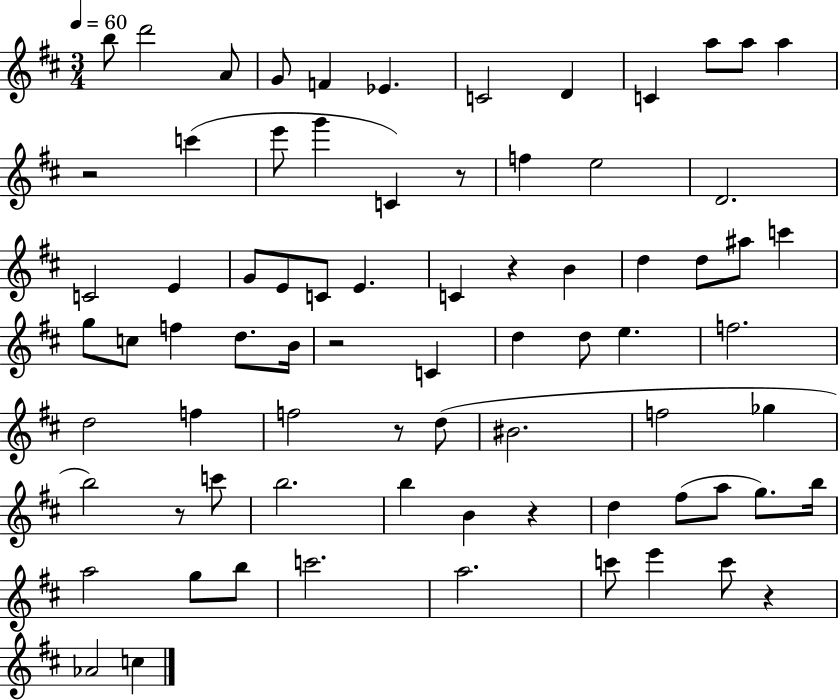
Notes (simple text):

B5/e D6/h A4/e G4/e F4/q Eb4/q. C4/h D4/q C4/q A5/e A5/e A5/q R/h C6/q E6/e G6/q C4/q R/e F5/q E5/h D4/h. C4/h E4/q G4/e E4/e C4/e E4/q. C4/q R/q B4/q D5/q D5/e A#5/e C6/q G5/e C5/e F5/q D5/e. B4/s R/h C4/q D5/q D5/e E5/q. F5/h. D5/h F5/q F5/h R/e D5/e B#4/h. F5/h Gb5/q B5/h R/e C6/e B5/h. B5/q B4/q R/q D5/q F#5/e A5/e G5/e. B5/s A5/h G5/e B5/e C6/h. A5/h. C6/e E6/q C6/e R/q Ab4/h C5/q